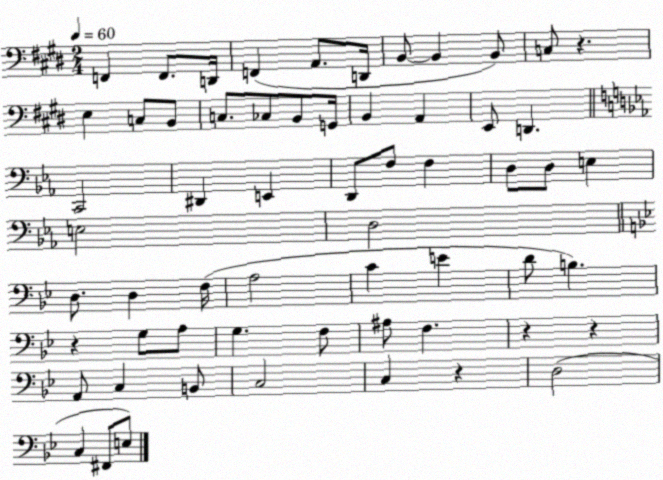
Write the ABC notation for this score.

X:1
T:
M:2/4
L:1/8
Q:1/4=60
K:E clef=bass
=F,,2 =F,,3/2 =D,,/2 | (=F,,2 A,,3/2 =D,,/2 | B,,- B,,2 B,,) | =C, z3 |
E,2 =C, B,, | =C,3/2 _C, B,, =G,,/2 | B,,2 A,,2 | E,, =D,,3 ||
K:Eb clef=bass
C,,4 | ^D,,2 =E,,2 | D,, F, F,2 | D, D, =E,2 |
=E,4 | D,4 ||
K:Gm clef=bass
D,3/2 D,2 (F,/2 | A,4 | C2 =E2 | D =B,3) |
z2 G, A, | G,3 F, | ^A, F,3 | z2 z2 |
A,, C,2 =B,, | C,4 | C,2 z2 | (D,4 |
C,2 ^F,, =E,) |]